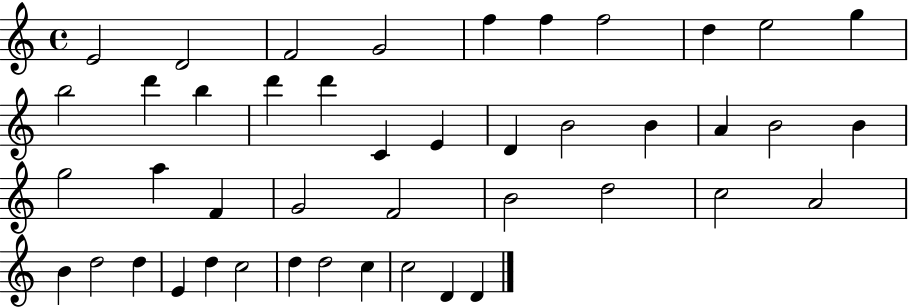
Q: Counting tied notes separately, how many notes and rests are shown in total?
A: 44